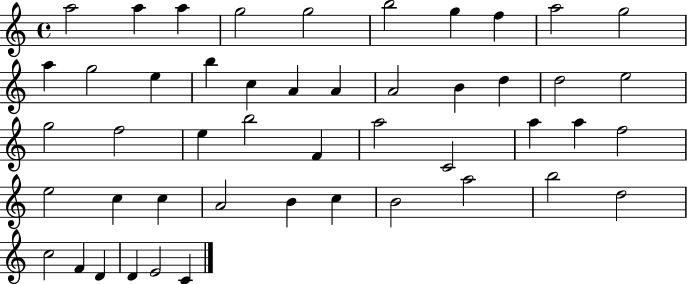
A5/h A5/q A5/q G5/h G5/h B5/h G5/q F5/q A5/h G5/h A5/q G5/h E5/q B5/q C5/q A4/q A4/q A4/h B4/q D5/q D5/h E5/h G5/h F5/h E5/q B5/h F4/q A5/h C4/h A5/q A5/q F5/h E5/h C5/q C5/q A4/h B4/q C5/q B4/h A5/h B5/h D5/h C5/h F4/q D4/q D4/q E4/h C4/q